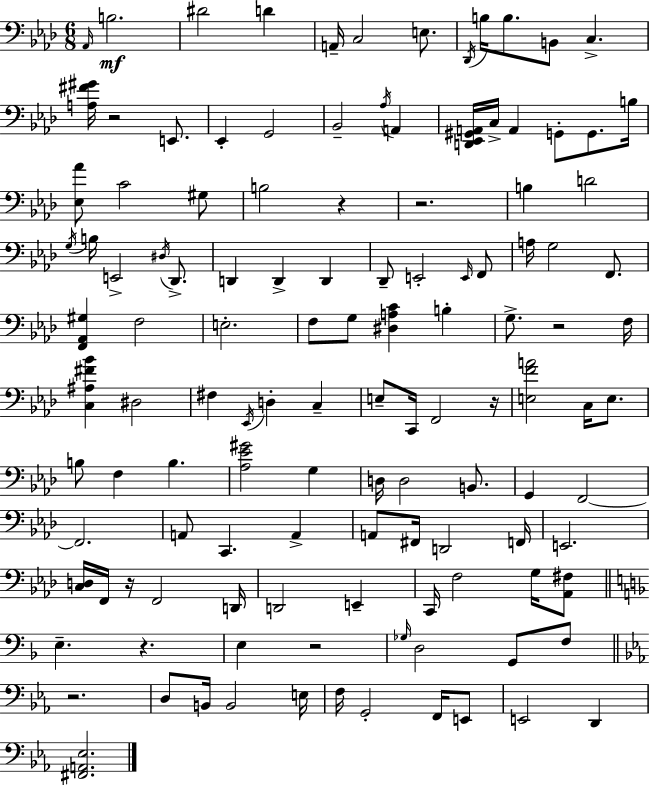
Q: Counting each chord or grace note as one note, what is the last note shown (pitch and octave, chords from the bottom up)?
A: [F#2,A2,Eb3]